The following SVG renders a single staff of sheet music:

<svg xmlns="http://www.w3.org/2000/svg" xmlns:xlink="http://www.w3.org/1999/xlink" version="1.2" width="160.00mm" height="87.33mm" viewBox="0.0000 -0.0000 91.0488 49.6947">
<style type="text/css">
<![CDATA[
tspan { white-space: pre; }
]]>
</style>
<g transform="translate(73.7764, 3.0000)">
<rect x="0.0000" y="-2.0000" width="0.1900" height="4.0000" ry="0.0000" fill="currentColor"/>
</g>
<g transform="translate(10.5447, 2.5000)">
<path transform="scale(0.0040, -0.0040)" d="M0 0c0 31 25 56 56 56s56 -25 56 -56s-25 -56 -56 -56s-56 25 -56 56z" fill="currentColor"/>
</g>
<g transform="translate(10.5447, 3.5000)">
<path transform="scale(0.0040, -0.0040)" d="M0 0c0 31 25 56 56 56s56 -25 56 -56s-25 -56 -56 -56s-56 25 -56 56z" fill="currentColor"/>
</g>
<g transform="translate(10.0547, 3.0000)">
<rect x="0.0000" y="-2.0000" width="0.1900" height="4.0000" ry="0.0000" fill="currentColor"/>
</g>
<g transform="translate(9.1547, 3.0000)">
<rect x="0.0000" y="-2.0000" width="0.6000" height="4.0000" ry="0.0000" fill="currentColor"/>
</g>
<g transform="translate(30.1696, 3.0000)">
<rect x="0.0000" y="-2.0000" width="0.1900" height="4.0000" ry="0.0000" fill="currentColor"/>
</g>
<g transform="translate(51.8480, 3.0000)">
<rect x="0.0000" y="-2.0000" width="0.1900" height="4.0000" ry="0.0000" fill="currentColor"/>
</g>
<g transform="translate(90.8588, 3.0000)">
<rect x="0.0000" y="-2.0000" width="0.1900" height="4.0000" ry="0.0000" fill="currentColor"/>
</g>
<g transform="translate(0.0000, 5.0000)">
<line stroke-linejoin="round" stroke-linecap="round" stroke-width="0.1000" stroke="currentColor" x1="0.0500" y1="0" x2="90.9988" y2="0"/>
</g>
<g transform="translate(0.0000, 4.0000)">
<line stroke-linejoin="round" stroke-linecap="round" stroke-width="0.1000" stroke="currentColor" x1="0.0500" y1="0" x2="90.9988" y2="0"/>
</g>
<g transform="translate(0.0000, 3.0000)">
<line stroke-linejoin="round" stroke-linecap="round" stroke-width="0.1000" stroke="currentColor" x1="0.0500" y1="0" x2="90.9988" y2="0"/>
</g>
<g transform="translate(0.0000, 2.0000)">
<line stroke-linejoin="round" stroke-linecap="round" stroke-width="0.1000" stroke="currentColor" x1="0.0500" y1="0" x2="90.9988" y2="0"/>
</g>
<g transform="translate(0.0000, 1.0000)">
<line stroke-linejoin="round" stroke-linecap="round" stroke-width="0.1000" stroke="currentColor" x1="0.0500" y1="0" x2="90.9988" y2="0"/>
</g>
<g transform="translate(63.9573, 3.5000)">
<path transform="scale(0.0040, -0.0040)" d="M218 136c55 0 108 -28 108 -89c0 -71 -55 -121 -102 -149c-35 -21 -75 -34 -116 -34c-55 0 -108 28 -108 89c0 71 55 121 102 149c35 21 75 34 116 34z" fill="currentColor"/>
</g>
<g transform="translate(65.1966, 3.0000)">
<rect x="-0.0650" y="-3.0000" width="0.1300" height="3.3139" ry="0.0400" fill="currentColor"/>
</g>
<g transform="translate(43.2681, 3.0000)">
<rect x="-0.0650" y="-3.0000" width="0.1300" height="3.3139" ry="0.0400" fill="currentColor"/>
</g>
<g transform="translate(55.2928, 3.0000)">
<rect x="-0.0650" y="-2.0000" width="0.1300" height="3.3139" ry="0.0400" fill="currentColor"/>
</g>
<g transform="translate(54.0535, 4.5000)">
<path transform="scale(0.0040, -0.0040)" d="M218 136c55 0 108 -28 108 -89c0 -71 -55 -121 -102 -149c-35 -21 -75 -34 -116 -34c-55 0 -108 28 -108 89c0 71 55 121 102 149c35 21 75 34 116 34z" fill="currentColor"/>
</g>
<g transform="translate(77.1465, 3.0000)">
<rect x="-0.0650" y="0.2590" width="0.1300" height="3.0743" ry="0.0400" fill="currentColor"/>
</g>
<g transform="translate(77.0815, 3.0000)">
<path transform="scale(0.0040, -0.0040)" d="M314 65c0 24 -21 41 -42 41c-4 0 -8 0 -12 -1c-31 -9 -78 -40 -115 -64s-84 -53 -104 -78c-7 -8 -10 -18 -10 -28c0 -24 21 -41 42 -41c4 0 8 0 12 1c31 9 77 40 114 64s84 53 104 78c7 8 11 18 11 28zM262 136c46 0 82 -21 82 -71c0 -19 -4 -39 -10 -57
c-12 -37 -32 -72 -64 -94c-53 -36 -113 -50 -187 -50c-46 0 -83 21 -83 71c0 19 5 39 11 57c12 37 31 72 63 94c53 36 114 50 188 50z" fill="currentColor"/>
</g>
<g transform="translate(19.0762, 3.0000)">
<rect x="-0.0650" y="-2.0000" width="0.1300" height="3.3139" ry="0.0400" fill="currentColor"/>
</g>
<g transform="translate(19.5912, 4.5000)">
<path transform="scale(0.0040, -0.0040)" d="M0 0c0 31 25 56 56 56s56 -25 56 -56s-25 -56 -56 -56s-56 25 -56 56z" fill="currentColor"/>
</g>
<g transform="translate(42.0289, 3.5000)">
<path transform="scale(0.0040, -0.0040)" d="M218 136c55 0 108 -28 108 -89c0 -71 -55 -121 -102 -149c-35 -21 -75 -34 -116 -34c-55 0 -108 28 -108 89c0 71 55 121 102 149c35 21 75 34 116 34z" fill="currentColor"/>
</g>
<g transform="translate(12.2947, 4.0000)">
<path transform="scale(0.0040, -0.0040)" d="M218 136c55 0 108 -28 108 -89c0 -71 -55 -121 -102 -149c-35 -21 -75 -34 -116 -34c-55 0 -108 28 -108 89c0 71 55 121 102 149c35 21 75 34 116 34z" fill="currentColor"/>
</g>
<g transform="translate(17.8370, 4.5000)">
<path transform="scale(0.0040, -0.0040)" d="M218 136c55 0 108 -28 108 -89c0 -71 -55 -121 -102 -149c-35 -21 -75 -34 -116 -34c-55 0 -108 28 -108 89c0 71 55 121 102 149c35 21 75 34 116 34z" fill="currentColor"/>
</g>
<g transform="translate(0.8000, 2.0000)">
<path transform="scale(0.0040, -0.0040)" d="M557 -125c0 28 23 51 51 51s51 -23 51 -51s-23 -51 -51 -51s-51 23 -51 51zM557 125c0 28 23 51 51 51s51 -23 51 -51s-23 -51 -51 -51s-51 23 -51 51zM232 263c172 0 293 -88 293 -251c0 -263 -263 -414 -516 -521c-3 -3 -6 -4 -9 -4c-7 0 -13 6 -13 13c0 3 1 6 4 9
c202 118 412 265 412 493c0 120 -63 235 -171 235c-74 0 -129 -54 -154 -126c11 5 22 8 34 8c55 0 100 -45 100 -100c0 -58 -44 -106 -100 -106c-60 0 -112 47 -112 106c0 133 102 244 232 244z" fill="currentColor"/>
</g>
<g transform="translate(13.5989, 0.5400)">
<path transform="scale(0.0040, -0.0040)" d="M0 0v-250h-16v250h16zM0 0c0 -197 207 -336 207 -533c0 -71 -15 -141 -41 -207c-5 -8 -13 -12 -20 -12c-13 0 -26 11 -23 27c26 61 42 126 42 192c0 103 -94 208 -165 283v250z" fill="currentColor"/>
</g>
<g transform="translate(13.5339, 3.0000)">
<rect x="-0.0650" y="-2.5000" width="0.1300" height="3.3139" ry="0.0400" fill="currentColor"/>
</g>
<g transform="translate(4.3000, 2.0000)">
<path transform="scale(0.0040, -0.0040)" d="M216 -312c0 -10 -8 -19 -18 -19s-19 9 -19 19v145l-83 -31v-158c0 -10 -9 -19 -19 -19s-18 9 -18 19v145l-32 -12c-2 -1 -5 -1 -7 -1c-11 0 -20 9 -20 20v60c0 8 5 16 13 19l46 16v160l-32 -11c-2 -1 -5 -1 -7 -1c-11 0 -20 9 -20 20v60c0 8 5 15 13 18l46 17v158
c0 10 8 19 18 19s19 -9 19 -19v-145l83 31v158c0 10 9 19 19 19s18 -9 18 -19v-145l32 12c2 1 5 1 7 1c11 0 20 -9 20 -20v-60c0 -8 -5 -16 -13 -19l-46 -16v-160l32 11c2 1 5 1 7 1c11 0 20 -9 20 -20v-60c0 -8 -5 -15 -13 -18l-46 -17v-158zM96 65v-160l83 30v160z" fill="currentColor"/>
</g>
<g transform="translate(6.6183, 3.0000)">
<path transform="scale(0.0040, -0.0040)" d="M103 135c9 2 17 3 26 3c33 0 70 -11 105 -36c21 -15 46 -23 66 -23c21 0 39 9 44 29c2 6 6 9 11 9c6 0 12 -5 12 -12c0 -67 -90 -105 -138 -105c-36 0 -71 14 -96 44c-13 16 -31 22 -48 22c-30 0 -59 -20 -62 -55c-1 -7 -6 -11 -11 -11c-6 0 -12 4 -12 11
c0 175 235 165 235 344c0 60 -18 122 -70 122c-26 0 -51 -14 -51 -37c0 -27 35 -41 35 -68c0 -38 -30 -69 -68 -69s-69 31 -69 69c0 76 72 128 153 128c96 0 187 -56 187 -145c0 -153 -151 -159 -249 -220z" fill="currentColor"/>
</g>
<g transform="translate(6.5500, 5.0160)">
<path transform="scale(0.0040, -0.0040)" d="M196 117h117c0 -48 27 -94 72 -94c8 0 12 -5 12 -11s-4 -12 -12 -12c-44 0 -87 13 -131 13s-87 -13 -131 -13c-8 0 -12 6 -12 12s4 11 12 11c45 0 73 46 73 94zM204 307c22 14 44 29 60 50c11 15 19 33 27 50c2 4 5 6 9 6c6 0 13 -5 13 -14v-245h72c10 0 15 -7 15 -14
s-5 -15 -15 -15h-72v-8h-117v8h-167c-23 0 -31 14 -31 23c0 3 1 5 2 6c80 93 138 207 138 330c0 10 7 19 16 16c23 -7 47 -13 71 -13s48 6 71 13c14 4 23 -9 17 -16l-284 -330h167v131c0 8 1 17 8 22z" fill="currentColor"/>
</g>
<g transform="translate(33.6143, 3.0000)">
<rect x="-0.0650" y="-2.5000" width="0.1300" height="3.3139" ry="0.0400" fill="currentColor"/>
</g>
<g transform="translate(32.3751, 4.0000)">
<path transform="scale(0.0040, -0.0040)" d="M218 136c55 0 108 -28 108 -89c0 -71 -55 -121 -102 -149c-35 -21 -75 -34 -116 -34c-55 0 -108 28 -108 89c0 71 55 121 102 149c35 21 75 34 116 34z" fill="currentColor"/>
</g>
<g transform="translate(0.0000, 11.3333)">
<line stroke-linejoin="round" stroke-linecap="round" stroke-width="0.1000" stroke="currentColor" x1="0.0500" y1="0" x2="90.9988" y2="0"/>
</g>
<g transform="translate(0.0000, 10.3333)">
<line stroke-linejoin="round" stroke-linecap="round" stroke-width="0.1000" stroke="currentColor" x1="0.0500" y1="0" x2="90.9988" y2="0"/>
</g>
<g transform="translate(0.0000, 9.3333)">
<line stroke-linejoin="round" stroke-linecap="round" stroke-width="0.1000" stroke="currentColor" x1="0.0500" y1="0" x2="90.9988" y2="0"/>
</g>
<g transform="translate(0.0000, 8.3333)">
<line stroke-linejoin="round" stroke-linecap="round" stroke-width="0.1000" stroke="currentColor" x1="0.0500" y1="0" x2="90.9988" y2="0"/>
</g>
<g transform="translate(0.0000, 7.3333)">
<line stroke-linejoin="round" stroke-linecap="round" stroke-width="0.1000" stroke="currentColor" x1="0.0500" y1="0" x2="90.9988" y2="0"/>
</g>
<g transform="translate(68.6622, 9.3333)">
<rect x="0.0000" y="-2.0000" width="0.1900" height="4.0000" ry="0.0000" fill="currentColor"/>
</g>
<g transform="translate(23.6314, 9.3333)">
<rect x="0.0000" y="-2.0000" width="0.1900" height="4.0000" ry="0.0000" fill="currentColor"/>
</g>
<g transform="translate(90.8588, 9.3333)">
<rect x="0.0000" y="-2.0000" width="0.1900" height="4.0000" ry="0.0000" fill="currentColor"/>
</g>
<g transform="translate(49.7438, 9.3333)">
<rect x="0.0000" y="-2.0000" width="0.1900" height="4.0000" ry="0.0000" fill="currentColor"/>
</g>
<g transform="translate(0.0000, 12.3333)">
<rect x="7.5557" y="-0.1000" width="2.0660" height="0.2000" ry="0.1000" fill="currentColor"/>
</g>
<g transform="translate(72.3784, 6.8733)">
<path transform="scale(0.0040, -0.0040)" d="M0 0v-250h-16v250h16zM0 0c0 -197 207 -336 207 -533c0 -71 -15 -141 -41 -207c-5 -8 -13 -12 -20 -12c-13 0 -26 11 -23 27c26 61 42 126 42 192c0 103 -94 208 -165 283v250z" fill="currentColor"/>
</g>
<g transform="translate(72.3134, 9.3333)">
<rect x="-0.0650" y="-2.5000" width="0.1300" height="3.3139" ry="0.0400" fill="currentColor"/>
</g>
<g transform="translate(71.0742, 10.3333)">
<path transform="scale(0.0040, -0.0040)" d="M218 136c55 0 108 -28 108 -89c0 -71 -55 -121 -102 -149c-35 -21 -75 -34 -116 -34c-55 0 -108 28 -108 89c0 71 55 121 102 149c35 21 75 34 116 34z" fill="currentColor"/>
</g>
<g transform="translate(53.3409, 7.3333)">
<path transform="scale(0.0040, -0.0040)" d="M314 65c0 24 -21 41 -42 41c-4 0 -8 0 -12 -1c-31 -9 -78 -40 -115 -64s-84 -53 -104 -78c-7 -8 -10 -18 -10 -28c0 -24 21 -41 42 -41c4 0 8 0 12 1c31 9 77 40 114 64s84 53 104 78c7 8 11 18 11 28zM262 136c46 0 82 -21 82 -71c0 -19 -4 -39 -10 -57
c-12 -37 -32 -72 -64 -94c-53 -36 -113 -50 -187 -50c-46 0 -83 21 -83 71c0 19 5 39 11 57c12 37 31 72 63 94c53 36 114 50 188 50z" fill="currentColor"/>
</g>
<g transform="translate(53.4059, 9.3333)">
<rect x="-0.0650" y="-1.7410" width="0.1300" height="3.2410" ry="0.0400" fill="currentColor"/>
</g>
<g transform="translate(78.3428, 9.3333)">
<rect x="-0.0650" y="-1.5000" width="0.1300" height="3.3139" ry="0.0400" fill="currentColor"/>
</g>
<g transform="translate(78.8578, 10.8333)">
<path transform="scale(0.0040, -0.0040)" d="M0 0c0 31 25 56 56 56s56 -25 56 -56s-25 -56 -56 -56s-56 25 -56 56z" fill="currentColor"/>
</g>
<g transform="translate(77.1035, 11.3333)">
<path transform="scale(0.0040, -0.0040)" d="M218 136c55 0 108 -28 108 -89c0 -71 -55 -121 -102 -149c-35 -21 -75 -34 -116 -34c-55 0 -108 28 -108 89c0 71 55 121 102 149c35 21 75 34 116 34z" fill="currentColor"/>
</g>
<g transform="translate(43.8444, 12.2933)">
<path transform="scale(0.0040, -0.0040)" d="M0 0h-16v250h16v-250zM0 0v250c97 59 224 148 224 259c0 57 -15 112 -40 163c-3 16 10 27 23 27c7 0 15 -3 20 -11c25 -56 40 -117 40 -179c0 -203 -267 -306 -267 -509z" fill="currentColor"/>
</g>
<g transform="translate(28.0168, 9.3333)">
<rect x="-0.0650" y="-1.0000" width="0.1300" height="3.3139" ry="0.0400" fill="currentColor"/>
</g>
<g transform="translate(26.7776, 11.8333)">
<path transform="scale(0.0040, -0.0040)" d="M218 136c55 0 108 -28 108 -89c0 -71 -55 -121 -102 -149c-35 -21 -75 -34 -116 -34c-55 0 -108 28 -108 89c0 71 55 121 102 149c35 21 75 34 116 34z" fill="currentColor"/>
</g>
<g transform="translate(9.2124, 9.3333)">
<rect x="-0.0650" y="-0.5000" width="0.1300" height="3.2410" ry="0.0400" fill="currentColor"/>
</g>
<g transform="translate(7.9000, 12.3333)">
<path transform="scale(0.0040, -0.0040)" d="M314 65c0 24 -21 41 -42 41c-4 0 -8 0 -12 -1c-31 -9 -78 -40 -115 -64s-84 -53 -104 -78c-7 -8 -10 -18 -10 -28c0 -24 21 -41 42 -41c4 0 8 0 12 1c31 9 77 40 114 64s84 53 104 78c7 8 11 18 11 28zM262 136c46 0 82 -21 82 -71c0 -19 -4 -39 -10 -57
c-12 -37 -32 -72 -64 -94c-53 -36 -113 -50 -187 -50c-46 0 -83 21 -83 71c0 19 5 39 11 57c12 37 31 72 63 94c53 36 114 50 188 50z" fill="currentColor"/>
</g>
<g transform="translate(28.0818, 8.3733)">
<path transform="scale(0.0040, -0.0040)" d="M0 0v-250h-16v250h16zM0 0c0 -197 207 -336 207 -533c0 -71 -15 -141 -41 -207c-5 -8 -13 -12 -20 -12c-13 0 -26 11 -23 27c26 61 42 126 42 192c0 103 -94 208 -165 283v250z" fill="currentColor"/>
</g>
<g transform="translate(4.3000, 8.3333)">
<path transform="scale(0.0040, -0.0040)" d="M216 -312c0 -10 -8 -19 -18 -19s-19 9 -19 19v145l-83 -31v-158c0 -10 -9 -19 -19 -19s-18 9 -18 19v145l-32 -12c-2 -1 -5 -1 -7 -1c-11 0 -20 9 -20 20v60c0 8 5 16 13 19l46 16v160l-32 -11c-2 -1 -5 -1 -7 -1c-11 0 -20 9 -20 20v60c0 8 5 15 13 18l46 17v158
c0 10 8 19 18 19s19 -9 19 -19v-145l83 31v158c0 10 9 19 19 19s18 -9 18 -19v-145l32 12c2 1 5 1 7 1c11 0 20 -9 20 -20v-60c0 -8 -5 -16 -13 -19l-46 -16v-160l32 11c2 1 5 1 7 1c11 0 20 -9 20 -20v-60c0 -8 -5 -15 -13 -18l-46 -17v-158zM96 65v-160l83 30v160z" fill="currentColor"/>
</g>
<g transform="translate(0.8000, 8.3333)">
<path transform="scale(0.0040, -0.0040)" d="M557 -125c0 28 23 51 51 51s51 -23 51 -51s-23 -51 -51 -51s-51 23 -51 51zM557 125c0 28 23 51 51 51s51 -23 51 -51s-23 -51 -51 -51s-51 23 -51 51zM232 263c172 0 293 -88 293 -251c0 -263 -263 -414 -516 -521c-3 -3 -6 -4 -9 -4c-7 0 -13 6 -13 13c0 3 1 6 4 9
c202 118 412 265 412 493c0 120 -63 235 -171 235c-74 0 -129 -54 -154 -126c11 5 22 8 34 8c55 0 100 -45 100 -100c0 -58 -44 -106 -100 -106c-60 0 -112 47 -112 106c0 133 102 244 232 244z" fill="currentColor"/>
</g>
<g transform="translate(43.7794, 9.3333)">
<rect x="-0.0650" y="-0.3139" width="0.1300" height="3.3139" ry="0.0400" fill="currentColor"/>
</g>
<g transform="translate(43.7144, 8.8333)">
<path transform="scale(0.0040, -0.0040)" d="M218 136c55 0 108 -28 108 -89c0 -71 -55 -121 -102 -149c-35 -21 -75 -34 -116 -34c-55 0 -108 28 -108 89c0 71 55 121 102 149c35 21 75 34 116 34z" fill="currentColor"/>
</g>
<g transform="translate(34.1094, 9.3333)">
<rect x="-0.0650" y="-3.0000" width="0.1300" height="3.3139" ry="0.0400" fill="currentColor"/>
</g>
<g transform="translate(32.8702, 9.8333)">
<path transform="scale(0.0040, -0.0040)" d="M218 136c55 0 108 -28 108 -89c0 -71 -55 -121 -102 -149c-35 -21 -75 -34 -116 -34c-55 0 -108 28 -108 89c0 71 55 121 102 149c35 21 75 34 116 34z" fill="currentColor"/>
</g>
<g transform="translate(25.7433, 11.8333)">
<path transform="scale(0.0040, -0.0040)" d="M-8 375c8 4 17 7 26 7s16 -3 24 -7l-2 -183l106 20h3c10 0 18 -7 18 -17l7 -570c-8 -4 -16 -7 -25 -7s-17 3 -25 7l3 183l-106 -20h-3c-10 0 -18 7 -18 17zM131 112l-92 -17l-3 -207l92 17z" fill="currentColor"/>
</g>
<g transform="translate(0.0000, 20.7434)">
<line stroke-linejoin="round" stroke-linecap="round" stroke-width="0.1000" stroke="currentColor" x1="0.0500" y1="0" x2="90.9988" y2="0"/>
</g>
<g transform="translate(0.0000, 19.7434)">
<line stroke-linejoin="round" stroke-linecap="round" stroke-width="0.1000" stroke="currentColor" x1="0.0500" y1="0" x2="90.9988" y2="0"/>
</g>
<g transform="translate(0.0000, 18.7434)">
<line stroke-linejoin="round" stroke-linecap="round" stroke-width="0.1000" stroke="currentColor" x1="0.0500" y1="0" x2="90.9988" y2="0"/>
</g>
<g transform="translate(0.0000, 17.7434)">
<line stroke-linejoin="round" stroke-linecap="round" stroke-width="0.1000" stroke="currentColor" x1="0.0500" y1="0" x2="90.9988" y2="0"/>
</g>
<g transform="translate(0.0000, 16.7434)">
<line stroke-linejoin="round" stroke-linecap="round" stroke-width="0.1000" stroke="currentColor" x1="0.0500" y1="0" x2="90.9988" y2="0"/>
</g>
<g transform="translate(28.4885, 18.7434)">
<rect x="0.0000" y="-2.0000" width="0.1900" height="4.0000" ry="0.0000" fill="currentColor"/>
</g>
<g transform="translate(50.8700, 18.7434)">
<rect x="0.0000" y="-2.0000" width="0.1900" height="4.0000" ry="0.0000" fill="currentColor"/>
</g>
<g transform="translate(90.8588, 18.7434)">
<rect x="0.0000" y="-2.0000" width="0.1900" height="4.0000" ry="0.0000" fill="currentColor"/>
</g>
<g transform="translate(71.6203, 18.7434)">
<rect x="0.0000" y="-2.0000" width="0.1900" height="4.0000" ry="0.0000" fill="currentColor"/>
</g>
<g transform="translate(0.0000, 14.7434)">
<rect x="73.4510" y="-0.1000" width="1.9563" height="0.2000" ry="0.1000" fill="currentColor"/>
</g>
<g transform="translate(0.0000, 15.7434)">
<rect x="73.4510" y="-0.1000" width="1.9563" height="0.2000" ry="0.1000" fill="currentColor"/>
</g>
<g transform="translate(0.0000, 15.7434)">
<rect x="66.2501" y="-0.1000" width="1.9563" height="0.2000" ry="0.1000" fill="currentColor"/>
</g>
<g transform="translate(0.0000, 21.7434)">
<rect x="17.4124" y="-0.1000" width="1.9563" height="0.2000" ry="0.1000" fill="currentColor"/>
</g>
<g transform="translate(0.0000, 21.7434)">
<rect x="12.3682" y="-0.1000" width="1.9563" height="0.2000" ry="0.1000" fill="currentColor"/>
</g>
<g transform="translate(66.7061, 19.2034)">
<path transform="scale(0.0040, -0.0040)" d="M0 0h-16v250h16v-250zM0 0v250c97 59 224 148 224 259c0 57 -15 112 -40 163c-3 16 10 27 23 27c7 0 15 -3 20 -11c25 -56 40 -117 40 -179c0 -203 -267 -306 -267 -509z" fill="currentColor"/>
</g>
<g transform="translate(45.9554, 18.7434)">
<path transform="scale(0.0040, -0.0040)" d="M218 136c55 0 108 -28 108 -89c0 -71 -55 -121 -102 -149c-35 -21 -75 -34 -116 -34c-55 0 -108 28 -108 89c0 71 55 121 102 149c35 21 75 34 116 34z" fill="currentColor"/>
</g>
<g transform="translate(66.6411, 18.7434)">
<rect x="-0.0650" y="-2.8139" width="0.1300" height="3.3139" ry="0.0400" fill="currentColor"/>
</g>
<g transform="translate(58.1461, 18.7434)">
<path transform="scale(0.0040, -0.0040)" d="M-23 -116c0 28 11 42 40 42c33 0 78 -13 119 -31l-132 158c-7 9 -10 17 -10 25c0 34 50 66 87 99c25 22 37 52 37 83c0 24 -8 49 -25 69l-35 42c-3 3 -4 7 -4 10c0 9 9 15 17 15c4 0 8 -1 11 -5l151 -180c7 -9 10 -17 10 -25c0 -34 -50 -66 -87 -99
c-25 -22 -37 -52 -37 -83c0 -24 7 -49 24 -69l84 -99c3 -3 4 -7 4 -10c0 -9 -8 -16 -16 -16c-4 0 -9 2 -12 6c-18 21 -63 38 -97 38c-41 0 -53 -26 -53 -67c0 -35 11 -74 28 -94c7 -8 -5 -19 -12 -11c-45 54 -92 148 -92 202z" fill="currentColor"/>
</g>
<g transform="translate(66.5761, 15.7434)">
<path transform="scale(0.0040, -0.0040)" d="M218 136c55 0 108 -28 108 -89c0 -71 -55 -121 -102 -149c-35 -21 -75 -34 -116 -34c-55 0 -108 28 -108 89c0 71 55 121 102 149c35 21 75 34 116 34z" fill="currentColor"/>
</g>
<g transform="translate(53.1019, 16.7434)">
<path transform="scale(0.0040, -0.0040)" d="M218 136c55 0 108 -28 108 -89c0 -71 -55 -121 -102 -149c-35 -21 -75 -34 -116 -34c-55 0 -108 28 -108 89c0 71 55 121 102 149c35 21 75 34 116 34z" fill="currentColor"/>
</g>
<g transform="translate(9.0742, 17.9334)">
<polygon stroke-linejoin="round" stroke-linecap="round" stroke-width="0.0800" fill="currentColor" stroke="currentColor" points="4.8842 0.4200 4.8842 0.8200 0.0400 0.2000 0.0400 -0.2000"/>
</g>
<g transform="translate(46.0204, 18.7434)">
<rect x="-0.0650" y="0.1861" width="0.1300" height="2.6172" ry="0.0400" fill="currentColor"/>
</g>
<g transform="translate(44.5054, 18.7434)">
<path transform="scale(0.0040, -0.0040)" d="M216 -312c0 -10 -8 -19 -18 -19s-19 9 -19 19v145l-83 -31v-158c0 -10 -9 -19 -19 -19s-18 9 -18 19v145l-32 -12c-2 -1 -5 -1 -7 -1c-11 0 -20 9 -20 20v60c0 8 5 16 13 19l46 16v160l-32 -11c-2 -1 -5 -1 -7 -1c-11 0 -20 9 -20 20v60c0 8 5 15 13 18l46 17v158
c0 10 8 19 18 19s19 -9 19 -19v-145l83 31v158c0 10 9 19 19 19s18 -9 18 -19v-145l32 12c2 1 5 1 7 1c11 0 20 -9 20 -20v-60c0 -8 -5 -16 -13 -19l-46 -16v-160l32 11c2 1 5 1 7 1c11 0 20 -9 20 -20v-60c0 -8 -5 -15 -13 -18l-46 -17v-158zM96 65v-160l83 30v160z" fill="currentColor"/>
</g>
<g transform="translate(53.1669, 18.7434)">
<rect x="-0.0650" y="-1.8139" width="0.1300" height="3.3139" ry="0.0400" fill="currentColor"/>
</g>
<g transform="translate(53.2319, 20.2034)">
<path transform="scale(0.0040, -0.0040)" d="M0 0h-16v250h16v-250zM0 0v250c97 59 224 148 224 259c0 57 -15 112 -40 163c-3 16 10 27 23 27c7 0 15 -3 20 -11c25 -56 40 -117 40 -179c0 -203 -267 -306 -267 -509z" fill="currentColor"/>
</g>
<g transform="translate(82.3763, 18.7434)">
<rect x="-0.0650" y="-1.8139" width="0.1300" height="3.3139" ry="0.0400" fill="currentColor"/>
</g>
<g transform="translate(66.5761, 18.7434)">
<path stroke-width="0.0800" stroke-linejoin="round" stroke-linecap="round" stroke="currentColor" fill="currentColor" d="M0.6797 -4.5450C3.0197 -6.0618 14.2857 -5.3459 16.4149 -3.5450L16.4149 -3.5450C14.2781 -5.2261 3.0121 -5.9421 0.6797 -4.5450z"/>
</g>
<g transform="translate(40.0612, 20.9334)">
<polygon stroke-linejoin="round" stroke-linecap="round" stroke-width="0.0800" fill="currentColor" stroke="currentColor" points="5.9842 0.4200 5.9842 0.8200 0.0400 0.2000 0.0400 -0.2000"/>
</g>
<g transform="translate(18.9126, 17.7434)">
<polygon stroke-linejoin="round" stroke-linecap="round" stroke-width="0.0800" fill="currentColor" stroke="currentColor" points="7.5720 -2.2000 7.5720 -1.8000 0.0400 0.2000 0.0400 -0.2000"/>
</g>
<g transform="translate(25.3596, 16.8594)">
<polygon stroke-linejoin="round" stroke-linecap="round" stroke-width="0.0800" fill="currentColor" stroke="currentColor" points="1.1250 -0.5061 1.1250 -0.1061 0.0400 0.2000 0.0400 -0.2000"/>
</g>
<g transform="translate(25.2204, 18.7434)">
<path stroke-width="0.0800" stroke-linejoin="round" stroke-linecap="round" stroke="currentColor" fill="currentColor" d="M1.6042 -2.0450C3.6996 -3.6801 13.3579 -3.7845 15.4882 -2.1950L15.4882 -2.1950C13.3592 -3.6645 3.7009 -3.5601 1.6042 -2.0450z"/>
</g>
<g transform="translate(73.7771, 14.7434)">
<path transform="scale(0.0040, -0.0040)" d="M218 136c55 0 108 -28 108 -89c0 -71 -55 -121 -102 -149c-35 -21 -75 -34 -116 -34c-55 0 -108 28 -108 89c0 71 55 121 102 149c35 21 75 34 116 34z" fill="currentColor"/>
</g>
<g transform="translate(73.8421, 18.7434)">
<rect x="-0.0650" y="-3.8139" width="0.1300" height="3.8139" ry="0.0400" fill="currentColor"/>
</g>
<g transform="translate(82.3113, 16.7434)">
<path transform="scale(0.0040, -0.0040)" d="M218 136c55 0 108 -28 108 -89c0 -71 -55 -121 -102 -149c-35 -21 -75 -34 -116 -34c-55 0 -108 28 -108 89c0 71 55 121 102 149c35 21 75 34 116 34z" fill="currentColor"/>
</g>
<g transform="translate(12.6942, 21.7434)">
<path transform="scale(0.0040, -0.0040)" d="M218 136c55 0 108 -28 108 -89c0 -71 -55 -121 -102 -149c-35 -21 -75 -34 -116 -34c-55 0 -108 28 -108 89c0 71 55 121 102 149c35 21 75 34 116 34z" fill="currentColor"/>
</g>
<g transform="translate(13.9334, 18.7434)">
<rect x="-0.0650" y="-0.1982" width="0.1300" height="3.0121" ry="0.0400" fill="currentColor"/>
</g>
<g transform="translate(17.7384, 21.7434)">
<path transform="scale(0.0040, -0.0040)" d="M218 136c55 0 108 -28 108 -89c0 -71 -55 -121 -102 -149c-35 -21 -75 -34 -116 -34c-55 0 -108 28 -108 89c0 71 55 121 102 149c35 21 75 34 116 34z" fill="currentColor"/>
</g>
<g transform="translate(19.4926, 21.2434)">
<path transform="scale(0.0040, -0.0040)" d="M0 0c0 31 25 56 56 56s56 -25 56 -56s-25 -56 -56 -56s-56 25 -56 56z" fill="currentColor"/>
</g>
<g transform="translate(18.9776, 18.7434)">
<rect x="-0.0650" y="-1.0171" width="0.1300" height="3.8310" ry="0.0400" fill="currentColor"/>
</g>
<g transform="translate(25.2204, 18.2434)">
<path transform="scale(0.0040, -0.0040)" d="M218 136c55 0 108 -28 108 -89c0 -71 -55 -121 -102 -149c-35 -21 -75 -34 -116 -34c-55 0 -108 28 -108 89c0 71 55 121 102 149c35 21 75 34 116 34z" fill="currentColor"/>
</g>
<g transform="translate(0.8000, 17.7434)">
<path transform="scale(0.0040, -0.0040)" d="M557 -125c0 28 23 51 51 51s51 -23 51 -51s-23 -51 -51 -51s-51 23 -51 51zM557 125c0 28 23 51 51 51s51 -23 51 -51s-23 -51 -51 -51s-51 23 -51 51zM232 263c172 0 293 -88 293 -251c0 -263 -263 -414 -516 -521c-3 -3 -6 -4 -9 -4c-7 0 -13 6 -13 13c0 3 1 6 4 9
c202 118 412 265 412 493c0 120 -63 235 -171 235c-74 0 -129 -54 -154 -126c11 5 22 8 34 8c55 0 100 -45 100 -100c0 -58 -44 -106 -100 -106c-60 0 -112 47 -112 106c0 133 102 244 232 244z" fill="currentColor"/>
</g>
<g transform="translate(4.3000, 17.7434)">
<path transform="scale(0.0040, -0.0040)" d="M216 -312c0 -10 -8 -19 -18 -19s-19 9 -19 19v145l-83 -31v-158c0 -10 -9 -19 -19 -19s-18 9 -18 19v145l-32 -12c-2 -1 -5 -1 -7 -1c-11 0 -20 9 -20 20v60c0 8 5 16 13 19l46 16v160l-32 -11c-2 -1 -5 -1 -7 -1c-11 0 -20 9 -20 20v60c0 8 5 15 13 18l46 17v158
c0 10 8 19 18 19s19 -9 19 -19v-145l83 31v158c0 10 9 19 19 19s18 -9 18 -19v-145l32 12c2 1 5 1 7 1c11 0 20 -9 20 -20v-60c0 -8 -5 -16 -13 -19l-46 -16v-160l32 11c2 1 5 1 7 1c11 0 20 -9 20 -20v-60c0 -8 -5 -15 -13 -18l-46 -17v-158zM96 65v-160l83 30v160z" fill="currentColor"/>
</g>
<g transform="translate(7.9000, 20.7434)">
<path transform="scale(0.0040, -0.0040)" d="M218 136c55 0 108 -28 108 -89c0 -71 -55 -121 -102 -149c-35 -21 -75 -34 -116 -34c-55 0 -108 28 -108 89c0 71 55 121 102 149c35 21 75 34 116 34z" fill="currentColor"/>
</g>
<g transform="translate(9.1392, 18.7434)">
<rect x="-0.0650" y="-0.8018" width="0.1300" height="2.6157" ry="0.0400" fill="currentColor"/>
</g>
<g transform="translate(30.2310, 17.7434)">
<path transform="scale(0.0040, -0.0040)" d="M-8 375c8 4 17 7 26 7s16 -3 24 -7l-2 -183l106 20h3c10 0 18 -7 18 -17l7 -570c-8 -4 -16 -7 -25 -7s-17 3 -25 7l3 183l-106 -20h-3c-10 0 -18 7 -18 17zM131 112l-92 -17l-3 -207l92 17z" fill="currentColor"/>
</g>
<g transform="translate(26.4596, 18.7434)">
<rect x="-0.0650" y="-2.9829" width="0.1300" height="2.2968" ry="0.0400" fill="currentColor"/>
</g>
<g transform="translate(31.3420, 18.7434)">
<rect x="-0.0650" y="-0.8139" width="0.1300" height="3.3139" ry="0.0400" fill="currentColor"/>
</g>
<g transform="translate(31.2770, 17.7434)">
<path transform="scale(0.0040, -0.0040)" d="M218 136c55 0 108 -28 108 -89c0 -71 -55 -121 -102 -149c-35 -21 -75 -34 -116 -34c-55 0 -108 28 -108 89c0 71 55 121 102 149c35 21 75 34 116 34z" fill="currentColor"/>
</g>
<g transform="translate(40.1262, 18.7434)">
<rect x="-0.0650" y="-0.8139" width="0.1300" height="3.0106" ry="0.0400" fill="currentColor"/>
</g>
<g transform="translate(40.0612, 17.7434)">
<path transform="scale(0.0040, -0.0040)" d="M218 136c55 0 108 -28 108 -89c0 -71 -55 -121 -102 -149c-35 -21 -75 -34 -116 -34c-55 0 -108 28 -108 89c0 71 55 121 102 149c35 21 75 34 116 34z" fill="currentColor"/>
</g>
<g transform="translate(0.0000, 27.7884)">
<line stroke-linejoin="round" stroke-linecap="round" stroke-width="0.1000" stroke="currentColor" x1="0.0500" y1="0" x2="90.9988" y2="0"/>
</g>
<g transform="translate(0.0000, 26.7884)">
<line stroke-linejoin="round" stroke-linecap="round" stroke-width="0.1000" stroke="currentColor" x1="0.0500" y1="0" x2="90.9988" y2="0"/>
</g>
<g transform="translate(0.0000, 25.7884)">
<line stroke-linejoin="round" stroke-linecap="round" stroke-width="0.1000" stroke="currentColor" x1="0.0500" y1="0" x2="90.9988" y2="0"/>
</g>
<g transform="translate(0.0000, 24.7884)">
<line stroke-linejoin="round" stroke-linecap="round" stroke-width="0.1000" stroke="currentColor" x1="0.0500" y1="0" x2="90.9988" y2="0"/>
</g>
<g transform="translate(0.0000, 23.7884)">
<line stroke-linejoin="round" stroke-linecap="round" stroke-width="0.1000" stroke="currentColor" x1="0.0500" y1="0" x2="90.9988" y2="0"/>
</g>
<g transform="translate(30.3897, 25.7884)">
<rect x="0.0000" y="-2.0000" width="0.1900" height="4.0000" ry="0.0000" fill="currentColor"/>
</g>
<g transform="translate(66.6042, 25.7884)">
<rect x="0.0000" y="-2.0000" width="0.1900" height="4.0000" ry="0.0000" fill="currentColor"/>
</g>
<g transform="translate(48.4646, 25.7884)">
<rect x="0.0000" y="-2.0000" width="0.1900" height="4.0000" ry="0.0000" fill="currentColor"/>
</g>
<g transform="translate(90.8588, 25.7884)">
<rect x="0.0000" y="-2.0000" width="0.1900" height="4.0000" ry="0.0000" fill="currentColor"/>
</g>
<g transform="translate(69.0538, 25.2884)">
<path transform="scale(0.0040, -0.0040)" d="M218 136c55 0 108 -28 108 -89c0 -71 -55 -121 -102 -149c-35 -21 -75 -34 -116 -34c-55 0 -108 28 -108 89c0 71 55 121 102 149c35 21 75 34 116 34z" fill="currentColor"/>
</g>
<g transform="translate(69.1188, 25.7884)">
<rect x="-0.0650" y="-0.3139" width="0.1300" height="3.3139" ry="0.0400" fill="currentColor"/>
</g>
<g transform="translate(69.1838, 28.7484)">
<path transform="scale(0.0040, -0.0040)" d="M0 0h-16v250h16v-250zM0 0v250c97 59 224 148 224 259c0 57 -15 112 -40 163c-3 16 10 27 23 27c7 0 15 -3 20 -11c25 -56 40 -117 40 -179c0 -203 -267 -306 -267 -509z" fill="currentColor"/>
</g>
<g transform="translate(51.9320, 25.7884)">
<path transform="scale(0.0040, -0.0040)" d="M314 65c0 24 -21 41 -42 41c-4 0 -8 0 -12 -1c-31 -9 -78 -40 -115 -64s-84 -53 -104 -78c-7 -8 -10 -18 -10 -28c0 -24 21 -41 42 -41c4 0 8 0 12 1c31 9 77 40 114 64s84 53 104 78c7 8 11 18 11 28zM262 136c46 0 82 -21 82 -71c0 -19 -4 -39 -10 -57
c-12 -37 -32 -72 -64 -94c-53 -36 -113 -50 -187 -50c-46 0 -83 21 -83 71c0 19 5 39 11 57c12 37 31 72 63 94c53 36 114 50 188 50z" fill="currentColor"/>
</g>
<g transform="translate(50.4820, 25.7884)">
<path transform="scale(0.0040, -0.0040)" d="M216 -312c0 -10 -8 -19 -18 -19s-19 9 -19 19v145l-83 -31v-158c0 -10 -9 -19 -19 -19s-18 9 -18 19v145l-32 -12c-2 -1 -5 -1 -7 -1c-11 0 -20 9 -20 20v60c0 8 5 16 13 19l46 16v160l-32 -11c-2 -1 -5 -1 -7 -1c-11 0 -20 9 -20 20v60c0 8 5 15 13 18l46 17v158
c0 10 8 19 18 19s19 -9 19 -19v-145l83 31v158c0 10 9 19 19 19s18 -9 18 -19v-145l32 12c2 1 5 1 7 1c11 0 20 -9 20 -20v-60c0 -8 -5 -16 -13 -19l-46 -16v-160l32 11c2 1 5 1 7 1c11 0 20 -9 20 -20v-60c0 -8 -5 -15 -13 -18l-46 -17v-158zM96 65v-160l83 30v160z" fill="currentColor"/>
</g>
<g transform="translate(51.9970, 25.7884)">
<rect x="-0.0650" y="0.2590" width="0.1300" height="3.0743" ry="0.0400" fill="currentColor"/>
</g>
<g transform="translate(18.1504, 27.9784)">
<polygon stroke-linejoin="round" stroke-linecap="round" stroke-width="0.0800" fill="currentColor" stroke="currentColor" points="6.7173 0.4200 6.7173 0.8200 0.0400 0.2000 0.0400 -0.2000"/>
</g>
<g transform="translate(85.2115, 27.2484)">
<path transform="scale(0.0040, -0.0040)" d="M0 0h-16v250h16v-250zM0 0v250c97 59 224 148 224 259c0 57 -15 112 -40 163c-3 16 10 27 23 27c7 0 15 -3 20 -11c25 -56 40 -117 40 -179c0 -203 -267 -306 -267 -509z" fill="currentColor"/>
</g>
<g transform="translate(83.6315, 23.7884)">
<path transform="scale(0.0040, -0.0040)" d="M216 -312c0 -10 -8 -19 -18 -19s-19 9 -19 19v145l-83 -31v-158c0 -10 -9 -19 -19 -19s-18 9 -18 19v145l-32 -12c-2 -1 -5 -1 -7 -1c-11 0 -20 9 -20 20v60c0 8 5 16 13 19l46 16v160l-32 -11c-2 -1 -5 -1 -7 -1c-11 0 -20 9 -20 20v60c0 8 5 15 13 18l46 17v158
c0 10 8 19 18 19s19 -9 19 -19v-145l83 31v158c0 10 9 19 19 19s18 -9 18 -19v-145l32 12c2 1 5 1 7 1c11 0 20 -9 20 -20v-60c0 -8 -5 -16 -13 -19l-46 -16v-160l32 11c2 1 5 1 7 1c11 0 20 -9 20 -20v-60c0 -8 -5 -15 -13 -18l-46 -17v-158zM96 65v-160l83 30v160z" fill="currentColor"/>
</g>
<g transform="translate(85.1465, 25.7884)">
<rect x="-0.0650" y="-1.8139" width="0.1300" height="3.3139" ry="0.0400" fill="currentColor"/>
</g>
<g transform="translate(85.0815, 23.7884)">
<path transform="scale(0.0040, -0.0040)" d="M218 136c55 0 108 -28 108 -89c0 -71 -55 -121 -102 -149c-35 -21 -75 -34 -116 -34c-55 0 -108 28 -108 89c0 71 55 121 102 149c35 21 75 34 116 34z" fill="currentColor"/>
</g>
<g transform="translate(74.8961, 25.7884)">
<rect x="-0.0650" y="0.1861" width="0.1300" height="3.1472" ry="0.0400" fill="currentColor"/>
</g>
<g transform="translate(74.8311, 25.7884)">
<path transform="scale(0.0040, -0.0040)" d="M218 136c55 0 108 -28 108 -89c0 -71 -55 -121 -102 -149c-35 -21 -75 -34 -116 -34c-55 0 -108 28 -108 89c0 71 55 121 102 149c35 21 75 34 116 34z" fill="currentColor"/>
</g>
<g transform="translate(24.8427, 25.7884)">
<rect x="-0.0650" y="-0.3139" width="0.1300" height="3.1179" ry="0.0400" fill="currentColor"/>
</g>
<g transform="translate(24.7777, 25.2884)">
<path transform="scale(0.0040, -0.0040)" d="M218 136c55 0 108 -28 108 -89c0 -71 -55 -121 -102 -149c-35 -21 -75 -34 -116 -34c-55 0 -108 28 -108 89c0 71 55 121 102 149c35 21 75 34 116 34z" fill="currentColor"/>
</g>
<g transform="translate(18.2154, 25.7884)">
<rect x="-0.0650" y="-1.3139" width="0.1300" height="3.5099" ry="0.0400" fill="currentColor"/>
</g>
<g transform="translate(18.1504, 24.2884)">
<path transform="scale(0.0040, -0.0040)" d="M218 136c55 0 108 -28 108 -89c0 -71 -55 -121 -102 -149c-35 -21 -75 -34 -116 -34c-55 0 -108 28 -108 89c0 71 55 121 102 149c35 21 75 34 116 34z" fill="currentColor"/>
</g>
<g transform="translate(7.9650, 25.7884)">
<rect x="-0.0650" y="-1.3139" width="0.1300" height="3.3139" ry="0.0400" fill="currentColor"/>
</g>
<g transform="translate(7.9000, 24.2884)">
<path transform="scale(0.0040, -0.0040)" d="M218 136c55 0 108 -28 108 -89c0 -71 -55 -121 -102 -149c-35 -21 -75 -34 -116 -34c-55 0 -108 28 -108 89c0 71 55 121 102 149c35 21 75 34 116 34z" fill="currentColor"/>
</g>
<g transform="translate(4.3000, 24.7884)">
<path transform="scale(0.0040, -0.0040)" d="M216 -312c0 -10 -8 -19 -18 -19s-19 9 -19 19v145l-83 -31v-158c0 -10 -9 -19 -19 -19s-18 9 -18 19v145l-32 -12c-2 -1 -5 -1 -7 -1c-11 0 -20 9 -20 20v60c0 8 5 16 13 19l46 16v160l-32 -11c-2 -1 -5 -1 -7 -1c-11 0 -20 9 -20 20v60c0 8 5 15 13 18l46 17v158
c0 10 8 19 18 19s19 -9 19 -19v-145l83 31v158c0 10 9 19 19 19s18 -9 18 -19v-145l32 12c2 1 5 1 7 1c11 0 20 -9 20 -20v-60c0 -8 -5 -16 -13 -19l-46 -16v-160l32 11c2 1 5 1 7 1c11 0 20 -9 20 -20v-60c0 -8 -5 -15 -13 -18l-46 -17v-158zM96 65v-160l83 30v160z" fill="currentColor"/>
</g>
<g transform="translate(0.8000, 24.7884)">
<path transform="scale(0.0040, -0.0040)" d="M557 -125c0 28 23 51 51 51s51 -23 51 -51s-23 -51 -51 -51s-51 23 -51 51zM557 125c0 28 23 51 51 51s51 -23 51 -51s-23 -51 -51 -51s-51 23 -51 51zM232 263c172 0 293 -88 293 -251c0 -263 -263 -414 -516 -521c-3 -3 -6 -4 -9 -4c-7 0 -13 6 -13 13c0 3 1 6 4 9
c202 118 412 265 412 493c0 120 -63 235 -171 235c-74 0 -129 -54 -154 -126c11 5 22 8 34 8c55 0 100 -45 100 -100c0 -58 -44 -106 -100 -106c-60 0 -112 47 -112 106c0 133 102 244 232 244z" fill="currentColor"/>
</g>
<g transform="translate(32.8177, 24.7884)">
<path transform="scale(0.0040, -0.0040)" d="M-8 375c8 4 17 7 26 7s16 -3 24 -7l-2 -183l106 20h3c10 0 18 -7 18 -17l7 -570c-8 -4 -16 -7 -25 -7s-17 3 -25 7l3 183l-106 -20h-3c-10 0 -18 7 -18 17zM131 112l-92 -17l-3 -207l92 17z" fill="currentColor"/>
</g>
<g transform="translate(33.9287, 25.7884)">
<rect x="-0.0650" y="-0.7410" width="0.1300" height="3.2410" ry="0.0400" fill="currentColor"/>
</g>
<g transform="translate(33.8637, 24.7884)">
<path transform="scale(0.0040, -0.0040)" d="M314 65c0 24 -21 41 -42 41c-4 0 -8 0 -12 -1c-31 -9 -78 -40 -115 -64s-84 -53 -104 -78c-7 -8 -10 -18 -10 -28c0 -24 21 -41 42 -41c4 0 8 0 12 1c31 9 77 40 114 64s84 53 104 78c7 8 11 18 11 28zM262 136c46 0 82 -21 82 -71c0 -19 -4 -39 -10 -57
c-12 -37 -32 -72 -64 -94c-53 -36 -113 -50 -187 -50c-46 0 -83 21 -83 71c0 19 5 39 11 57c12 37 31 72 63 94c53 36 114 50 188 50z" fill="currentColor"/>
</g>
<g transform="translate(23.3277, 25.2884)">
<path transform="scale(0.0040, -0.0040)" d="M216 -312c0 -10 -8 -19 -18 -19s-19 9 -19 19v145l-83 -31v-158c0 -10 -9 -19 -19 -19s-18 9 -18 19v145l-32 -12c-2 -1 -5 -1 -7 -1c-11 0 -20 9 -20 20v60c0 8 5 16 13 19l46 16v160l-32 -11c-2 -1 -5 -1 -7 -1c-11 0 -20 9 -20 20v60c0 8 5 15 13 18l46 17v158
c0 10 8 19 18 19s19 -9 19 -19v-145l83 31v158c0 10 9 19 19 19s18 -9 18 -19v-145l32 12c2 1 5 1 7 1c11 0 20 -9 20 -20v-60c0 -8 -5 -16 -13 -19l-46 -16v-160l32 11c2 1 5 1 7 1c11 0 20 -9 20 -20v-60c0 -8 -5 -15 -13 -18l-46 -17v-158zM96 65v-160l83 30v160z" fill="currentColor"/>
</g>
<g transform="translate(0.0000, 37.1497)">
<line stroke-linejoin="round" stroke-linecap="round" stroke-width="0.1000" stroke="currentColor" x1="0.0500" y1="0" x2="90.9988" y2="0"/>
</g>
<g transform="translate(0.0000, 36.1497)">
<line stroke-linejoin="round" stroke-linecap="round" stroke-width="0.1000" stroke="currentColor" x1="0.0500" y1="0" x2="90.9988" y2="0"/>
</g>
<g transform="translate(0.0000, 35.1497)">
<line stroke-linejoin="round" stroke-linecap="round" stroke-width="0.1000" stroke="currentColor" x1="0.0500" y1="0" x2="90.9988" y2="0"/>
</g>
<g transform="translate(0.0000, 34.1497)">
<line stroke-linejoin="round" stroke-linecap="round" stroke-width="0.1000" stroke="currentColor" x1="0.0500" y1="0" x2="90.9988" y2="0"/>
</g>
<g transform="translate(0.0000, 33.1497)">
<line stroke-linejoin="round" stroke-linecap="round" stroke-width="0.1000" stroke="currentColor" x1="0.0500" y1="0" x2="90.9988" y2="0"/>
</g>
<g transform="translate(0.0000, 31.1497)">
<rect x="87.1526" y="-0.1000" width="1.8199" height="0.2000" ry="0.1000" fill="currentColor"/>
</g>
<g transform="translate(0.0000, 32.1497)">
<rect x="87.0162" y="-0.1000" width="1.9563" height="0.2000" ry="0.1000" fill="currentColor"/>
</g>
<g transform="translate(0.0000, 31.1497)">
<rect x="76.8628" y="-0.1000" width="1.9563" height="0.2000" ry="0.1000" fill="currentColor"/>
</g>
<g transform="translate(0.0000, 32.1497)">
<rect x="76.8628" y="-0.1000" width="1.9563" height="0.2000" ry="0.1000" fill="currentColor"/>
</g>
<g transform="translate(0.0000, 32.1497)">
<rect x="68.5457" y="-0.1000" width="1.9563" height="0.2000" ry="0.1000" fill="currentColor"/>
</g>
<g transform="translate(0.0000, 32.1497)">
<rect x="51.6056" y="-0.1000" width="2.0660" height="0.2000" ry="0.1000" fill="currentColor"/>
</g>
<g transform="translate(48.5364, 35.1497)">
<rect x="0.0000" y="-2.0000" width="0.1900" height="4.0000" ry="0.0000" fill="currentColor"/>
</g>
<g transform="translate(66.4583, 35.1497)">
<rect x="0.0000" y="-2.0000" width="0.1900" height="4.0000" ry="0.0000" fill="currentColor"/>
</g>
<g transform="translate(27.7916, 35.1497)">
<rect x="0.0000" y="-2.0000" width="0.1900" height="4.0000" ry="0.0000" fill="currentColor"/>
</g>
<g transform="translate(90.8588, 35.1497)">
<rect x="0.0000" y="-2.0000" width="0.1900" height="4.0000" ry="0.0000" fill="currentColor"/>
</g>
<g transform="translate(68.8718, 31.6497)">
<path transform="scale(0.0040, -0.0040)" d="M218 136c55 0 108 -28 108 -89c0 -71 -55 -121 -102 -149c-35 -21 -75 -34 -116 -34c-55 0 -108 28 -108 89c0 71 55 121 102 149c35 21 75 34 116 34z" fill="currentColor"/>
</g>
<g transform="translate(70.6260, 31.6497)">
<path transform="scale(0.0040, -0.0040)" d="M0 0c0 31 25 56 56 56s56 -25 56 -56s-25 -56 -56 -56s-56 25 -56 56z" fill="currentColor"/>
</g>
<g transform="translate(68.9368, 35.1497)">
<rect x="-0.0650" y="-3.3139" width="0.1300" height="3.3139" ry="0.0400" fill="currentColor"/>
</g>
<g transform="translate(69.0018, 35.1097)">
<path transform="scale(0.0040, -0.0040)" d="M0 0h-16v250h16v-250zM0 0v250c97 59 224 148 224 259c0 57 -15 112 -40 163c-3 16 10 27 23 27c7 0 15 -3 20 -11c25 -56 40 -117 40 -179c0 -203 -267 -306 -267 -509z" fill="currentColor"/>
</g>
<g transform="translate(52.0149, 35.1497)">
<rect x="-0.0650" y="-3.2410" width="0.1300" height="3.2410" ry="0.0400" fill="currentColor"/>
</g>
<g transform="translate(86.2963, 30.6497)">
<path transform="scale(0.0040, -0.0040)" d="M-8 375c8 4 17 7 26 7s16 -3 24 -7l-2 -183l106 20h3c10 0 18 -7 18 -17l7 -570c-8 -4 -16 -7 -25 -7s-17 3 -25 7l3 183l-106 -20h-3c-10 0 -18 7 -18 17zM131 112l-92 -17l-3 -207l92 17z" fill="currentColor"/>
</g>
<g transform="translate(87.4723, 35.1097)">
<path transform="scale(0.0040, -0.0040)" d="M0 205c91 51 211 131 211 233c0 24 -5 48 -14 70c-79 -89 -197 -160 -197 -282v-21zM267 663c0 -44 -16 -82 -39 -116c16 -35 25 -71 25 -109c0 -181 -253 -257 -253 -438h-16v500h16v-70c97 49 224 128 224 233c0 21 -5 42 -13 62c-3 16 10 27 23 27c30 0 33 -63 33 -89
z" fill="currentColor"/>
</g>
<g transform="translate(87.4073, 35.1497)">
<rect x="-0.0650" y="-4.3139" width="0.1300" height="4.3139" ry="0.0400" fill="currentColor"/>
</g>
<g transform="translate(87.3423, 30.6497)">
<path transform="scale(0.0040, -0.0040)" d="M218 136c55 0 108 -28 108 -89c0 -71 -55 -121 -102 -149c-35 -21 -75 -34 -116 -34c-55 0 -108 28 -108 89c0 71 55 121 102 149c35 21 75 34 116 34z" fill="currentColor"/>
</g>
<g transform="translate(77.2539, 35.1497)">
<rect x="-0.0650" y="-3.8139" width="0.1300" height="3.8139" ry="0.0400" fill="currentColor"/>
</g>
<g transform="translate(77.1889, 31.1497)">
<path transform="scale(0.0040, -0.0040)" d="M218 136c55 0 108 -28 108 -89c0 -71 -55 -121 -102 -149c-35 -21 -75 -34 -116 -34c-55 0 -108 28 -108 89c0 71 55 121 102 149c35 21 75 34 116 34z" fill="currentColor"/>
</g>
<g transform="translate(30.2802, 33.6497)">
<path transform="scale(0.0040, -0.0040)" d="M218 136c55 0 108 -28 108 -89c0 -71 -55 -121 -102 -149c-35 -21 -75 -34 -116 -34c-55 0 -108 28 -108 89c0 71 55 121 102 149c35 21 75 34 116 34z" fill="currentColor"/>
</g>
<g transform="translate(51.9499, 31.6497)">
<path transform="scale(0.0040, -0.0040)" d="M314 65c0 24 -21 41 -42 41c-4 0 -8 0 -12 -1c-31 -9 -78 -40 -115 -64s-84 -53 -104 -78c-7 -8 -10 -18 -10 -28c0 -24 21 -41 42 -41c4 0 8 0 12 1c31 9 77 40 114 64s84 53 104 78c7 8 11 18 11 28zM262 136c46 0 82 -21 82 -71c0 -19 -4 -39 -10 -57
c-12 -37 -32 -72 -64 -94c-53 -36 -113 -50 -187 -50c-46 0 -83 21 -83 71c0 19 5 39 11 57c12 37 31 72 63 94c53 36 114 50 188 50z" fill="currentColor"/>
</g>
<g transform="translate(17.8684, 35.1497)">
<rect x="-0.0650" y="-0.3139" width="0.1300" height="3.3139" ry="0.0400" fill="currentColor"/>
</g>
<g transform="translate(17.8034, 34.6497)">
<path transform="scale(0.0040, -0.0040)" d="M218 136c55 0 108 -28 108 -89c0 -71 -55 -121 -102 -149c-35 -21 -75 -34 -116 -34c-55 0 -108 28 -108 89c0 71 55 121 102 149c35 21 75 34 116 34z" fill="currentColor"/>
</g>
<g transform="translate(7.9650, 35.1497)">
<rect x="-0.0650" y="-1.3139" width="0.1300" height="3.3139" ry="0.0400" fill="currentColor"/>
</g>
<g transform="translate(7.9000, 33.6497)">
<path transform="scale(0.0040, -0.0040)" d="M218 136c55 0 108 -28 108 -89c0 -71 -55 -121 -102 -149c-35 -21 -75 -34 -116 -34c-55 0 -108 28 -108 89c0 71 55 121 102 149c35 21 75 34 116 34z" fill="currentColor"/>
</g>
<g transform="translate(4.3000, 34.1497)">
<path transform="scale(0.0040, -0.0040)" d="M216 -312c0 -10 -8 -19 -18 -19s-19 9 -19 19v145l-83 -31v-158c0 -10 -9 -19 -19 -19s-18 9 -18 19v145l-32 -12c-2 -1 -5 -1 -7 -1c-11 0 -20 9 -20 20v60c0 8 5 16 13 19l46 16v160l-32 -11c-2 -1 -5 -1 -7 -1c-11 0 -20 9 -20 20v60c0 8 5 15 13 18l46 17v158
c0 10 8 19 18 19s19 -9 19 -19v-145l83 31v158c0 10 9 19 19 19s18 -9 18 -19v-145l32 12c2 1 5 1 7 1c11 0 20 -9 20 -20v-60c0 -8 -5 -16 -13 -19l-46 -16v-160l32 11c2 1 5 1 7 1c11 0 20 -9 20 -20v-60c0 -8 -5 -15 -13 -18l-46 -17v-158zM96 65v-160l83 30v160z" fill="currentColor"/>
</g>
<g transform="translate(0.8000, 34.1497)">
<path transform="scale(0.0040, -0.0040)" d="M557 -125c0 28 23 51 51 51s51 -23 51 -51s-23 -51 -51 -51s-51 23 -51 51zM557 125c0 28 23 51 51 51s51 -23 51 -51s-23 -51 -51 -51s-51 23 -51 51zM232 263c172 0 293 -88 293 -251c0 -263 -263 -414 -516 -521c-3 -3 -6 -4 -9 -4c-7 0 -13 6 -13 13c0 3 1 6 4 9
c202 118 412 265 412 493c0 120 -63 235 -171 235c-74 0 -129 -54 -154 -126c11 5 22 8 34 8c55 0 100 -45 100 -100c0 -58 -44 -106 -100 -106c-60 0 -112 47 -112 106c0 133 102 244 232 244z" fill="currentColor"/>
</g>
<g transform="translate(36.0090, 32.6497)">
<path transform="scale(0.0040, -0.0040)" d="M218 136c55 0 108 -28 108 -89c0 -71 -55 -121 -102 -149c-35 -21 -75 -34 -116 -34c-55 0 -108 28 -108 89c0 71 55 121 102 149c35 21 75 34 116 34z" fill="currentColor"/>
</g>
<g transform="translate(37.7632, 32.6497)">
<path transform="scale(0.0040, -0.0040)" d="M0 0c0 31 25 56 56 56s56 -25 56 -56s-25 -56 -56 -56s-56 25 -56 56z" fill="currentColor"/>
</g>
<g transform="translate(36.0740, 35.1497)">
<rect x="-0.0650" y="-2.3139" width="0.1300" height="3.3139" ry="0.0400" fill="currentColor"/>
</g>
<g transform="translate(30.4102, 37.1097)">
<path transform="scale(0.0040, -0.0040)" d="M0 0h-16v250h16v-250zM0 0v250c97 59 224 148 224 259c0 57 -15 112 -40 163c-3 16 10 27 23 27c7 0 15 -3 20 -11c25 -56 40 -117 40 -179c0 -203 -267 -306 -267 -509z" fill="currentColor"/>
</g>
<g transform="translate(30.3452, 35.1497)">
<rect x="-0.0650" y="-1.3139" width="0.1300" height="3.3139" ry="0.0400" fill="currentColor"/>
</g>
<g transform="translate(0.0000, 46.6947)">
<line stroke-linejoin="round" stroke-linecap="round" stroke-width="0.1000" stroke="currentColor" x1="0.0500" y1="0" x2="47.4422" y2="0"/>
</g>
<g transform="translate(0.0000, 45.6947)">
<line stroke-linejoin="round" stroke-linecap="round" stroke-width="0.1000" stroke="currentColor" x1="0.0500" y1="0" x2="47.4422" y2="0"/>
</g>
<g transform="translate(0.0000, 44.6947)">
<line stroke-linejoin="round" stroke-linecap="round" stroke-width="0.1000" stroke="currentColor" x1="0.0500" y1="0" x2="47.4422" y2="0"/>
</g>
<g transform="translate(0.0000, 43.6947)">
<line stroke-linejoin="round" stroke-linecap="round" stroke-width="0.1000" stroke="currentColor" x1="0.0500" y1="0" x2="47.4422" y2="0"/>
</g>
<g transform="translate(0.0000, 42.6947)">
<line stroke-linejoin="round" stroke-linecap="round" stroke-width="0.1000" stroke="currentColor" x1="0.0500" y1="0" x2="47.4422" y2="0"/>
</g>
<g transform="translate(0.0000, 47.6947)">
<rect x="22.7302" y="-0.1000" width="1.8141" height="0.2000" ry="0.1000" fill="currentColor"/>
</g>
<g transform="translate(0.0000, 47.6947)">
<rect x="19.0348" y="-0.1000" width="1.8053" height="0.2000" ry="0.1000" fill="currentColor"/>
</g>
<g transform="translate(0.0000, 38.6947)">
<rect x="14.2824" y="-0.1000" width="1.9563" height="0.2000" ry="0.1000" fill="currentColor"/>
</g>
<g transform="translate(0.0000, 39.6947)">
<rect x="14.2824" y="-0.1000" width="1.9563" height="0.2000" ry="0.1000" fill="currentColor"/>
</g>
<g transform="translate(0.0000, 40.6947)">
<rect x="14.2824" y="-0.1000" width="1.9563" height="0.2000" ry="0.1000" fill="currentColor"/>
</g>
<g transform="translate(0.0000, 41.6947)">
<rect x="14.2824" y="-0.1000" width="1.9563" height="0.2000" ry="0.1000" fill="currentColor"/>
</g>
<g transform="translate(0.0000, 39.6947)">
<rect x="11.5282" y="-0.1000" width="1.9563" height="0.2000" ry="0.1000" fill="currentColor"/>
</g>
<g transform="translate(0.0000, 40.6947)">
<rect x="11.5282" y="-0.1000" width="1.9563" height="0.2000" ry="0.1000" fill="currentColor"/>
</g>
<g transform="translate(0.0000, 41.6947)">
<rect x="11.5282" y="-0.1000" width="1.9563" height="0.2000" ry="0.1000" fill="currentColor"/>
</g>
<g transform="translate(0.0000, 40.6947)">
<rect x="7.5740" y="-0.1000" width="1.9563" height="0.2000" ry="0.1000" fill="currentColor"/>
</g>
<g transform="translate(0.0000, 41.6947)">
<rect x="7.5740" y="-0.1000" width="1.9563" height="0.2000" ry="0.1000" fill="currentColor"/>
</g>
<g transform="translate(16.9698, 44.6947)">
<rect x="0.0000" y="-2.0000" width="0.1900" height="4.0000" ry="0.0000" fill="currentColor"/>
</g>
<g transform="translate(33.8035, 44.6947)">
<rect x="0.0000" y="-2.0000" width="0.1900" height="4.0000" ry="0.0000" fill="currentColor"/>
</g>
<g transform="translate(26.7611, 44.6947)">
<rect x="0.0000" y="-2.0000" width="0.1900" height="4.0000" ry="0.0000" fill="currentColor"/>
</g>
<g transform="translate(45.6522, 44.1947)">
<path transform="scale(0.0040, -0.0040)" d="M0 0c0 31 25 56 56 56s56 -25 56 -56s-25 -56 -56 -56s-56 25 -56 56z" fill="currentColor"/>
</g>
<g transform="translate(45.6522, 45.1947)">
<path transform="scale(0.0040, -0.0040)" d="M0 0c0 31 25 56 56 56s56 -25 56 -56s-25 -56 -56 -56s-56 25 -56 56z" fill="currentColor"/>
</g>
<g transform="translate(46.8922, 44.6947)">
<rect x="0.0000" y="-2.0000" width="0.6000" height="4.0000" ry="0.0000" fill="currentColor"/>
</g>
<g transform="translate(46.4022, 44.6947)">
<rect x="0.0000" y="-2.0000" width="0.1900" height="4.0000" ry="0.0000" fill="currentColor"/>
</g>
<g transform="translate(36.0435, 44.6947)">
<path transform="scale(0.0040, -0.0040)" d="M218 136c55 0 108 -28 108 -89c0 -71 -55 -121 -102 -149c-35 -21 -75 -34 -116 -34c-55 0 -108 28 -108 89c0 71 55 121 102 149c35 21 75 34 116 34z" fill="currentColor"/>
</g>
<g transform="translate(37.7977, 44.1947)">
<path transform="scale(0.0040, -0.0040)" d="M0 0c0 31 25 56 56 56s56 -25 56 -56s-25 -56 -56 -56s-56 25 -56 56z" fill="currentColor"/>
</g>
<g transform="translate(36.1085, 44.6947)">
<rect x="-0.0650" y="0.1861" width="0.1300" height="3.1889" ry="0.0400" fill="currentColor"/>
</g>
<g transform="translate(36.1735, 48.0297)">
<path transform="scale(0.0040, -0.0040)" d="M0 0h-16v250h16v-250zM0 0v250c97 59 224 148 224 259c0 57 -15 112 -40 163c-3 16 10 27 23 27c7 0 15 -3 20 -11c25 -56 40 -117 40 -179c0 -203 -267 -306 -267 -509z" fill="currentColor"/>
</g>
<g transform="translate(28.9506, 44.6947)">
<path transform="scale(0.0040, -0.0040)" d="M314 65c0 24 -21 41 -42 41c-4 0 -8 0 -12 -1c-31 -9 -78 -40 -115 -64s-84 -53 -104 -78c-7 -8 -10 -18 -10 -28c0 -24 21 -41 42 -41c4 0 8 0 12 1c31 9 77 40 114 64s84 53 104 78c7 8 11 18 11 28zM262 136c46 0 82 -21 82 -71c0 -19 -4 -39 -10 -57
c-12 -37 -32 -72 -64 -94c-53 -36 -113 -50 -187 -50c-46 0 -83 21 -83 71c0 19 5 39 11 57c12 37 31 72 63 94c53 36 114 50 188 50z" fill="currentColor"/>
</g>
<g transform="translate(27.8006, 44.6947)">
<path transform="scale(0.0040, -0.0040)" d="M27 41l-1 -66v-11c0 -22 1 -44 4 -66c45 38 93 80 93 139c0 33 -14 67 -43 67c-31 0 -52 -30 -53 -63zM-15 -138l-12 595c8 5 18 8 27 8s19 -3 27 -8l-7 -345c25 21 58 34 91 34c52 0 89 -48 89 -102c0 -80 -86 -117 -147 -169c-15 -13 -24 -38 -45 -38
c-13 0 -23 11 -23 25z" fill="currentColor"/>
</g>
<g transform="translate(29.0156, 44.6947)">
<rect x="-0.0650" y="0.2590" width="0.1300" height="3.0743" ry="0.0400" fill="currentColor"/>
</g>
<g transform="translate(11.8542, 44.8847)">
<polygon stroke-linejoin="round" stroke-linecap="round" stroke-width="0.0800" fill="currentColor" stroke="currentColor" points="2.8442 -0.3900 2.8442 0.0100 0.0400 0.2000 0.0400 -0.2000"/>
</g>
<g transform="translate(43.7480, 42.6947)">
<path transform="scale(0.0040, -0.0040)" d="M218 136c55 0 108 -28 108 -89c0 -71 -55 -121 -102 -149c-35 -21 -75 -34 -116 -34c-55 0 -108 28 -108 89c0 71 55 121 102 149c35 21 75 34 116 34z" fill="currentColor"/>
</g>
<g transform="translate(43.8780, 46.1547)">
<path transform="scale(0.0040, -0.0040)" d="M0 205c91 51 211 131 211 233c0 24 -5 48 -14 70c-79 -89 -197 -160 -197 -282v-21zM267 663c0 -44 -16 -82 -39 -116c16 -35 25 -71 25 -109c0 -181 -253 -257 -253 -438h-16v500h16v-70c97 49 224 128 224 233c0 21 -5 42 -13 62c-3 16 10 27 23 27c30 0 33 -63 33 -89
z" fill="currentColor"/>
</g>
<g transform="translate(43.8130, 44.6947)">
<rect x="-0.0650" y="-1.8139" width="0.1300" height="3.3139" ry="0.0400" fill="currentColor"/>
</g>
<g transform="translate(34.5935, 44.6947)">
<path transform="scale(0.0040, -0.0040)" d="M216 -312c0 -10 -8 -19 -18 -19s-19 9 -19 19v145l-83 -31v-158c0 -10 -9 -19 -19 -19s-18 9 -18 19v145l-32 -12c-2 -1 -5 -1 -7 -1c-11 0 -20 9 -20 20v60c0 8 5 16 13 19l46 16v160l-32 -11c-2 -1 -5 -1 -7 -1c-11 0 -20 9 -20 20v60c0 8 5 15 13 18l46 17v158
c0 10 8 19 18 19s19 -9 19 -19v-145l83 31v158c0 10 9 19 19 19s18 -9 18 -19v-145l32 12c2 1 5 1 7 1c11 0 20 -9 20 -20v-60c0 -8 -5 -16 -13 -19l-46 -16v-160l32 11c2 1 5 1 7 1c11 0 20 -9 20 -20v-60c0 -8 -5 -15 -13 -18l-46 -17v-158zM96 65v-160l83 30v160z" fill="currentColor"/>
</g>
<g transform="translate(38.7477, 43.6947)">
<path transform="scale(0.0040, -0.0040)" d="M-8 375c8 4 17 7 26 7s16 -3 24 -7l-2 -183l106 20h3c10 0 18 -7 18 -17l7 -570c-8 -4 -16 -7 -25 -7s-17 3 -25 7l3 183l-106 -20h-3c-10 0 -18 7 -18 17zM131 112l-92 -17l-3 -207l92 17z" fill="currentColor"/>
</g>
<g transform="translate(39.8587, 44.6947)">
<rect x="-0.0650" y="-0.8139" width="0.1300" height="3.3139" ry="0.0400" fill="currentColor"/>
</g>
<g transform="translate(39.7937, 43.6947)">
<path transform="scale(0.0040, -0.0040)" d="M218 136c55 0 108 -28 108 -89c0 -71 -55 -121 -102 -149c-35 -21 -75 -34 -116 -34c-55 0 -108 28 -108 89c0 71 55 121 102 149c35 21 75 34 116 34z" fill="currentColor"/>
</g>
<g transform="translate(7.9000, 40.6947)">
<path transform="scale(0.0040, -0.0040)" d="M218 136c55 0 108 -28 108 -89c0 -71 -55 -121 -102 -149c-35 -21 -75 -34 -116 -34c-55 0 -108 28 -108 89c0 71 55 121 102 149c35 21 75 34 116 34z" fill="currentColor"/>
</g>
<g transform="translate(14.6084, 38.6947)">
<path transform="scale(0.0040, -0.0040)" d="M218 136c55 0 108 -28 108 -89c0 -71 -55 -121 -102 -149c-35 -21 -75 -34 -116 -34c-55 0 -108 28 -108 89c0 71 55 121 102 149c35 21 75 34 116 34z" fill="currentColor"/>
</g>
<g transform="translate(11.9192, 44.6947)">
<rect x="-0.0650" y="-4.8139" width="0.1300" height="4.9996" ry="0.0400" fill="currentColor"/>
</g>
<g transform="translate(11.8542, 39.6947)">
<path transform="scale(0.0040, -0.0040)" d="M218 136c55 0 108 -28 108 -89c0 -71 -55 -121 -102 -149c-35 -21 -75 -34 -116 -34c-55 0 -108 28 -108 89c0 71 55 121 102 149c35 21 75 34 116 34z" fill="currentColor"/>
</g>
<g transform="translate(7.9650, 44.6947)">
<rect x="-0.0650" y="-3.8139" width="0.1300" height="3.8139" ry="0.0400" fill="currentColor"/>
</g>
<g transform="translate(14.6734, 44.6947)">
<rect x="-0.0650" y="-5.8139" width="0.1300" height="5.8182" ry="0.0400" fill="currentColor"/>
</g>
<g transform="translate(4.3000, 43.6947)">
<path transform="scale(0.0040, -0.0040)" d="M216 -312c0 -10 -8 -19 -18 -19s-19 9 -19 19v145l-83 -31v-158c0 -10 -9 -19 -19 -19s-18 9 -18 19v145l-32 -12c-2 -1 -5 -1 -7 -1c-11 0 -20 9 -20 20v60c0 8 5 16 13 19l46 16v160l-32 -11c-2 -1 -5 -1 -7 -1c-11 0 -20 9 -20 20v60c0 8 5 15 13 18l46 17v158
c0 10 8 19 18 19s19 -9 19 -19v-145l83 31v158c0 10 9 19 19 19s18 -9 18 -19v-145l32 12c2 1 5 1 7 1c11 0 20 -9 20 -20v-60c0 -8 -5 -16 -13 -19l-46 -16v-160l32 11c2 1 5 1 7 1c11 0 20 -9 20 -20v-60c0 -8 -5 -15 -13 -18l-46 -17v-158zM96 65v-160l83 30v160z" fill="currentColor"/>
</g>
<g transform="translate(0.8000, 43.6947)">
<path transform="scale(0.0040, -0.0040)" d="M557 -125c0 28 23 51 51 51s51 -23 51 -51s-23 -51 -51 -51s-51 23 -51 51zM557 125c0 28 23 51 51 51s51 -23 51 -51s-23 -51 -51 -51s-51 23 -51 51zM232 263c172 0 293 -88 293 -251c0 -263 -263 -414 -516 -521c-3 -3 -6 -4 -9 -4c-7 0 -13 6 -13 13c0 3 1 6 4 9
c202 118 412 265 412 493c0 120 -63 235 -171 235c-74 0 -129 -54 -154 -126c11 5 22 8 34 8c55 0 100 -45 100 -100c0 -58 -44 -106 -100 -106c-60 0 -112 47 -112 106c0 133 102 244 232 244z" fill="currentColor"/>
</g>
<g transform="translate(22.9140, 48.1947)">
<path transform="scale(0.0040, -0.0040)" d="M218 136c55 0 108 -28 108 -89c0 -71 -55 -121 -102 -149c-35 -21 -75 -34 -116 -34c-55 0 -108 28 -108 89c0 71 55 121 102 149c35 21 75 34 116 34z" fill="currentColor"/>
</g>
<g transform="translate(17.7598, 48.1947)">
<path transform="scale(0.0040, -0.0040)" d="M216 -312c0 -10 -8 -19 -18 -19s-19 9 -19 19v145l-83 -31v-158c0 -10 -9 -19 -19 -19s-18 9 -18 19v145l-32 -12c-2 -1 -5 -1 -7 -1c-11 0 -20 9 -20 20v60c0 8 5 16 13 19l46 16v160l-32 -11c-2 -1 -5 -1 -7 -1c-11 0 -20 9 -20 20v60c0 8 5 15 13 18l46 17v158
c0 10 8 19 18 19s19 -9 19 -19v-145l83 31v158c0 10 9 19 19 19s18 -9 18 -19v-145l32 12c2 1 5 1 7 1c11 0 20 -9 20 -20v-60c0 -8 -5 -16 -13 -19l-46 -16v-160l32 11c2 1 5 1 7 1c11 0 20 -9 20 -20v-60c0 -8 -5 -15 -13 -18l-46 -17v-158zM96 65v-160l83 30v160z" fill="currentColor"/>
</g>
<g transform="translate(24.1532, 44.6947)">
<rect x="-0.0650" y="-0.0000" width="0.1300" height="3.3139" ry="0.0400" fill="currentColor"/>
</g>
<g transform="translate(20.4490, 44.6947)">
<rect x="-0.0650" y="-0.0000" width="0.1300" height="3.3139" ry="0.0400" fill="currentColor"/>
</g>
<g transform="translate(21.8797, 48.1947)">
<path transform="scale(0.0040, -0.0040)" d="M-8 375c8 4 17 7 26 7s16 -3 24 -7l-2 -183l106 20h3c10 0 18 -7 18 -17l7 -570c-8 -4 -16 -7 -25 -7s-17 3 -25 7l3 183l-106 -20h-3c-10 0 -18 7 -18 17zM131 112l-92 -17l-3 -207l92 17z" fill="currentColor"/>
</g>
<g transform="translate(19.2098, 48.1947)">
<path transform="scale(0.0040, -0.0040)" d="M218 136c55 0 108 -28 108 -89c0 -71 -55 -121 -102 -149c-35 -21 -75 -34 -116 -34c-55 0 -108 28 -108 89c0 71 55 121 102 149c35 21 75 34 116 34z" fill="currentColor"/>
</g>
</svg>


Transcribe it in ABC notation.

X:1
T:
M:2/4
L:1/8
K:G clef=bass
|: B,, A,,3 | B,,2 C,2 | A,,2 C,2 | D,4 |
E,,4 | =F,, C,2 E, | A,4 | B,, G,,3 |
G,, E,, E,,3/2 (E,/2 | =F,2 =F,) ^D, | A, z2 (C | E2 A,2) |
G,2 G, ^E, | =F,4 | ^D,4 | E, D,2 ^A, |
G,2 E,2 | G, B,3 | D4 | D3/2 E2 =F/2 |
E2 G B | ^D,,2 =D,,2 | _D,4 | ^D,3/2 =F,2 A,/2 :|